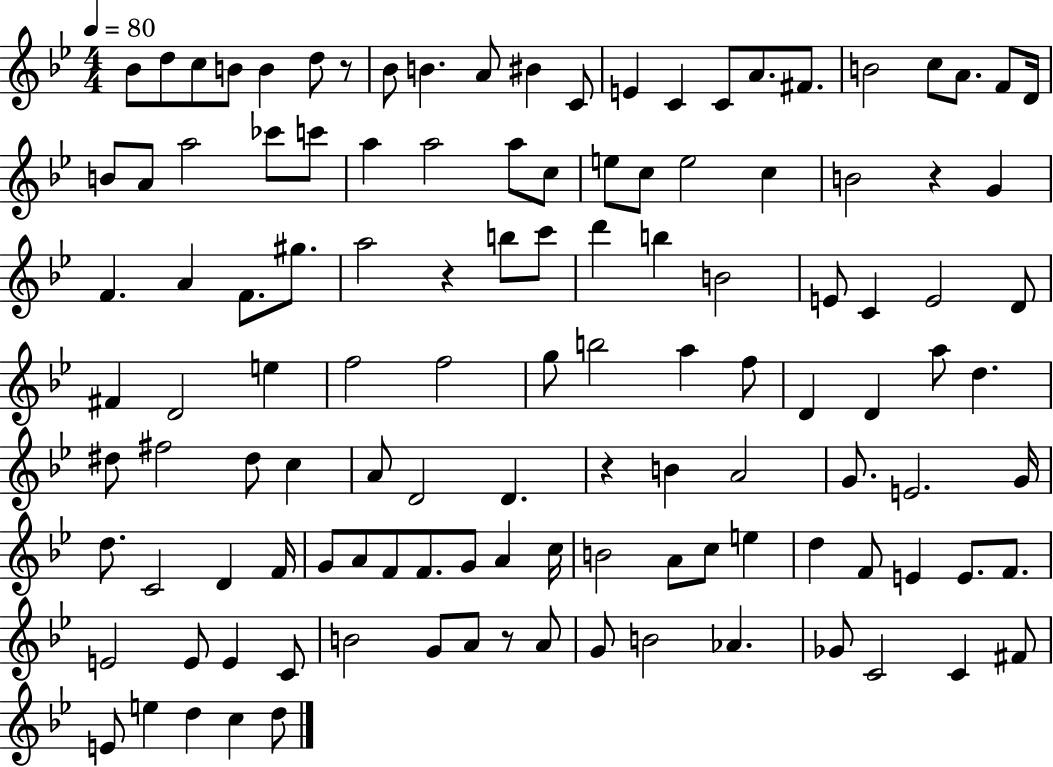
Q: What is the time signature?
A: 4/4